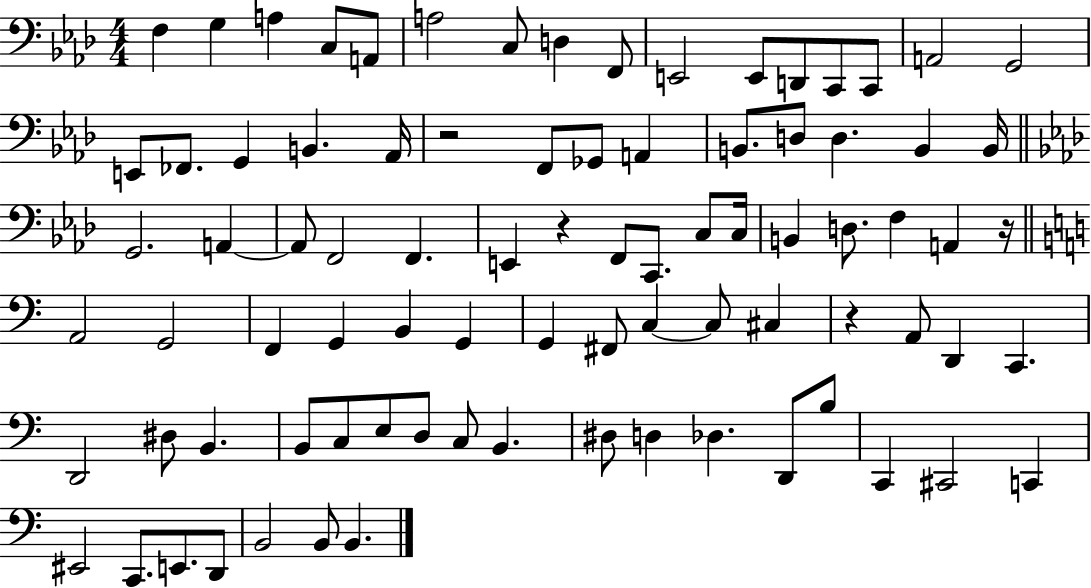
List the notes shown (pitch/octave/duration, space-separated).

F3/q G3/q A3/q C3/e A2/e A3/h C3/e D3/q F2/e E2/h E2/e D2/e C2/e C2/e A2/h G2/h E2/e Fb2/e. G2/q B2/q. Ab2/s R/h F2/e Gb2/e A2/q B2/e. D3/e D3/q. B2/q B2/s G2/h. A2/q A2/e F2/h F2/q. E2/q R/q F2/e C2/e. C3/e C3/s B2/q D3/e. F3/q A2/q R/s A2/h G2/h F2/q G2/q B2/q G2/q G2/q F#2/e C3/q C3/e C#3/q R/q A2/e D2/q C2/q. D2/h D#3/e B2/q. B2/e C3/e E3/e D3/e C3/e B2/q. D#3/e D3/q Db3/q. D2/e B3/e C2/q C#2/h C2/q E#2/h C2/e. E2/e. D2/e B2/h B2/e B2/q.